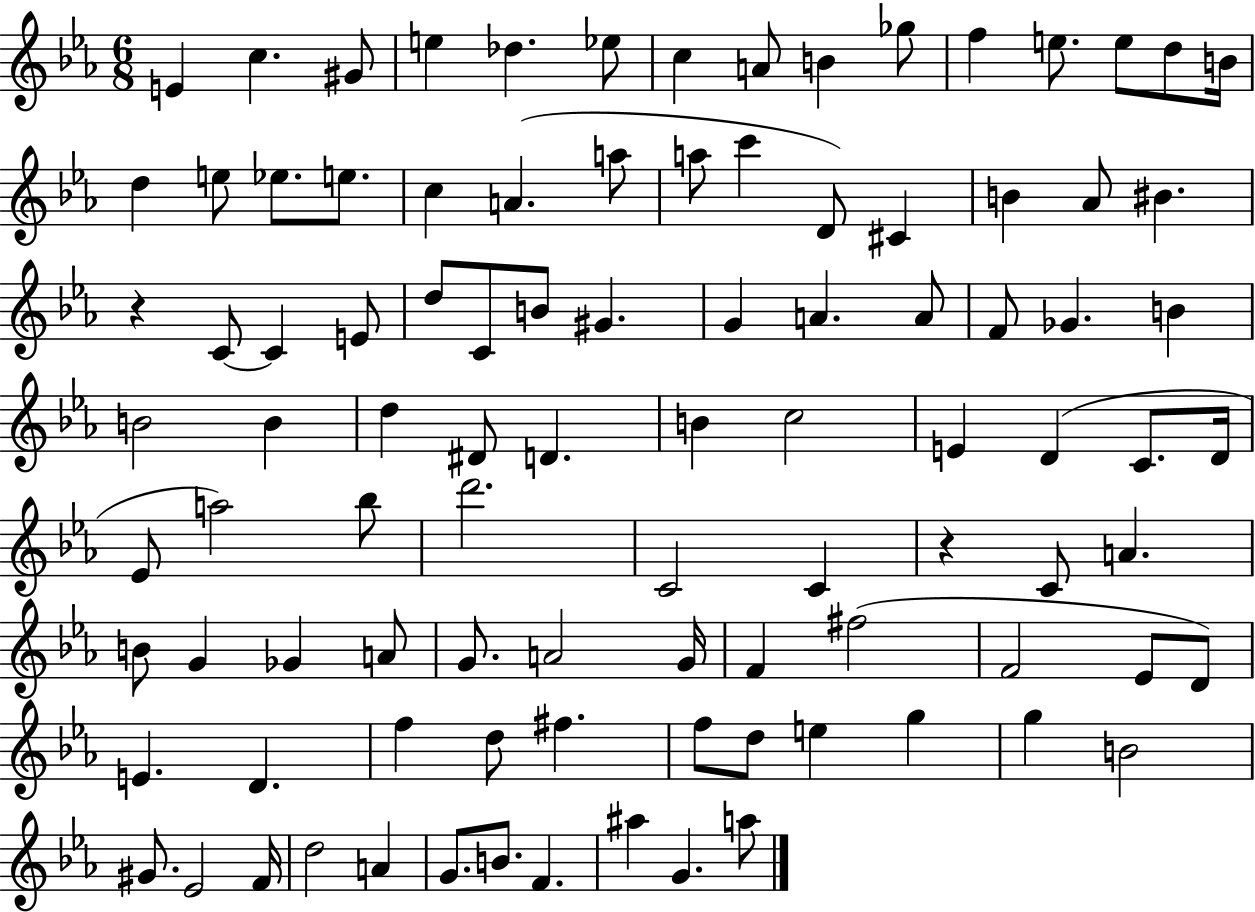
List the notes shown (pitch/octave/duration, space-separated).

E4/q C5/q. G#4/e E5/q Db5/q. Eb5/e C5/q A4/e B4/q Gb5/e F5/q E5/e. E5/e D5/e B4/s D5/q E5/e Eb5/e. E5/e. C5/q A4/q. A5/e A5/e C6/q D4/e C#4/q B4/q Ab4/e B#4/q. R/q C4/e C4/q E4/e D5/e C4/e B4/e G#4/q. G4/q A4/q. A4/e F4/e Gb4/q. B4/q B4/h B4/q D5/q D#4/e D4/q. B4/q C5/h E4/q D4/q C4/e. D4/s Eb4/e A5/h Bb5/e D6/h. C4/h C4/q R/q C4/e A4/q. B4/e G4/q Gb4/q A4/e G4/e. A4/h G4/s F4/q F#5/h F4/h Eb4/e D4/e E4/q. D4/q. F5/q D5/e F#5/q. F5/e D5/e E5/q G5/q G5/q B4/h G#4/e. Eb4/h F4/s D5/h A4/q G4/e. B4/e. F4/q. A#5/q G4/q. A5/e